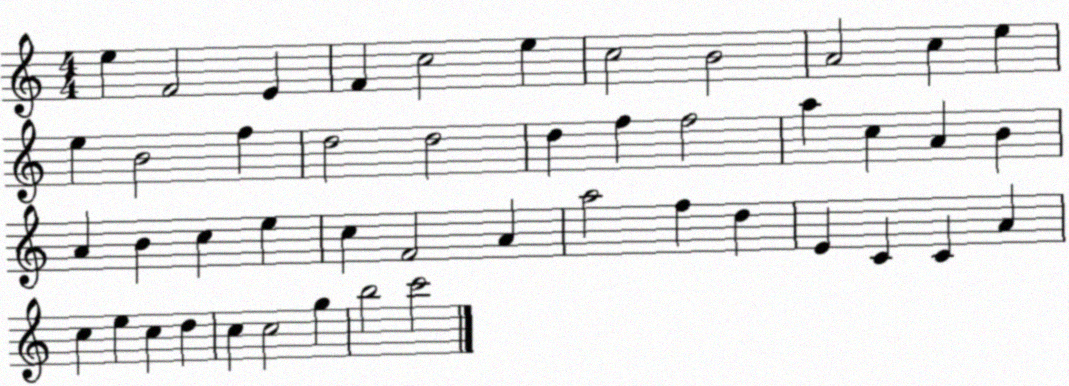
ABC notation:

X:1
T:
M:4/4
L:1/8
K:C
e2 F4 E2 | F2 c4 e2 | c4 B4 | A4 c2 e2 |
e2 B4 f2 | d4 d4 | d2 f2 f4 | a2 c2 A2 B2 |
A2 B2 c2 e2 | c2 F4 A2 | a4 f2 d2 | E2 C2 C2 A2 |
c2 e2 c2 d2 | c2 c4 g2 | b4 c'4 |]